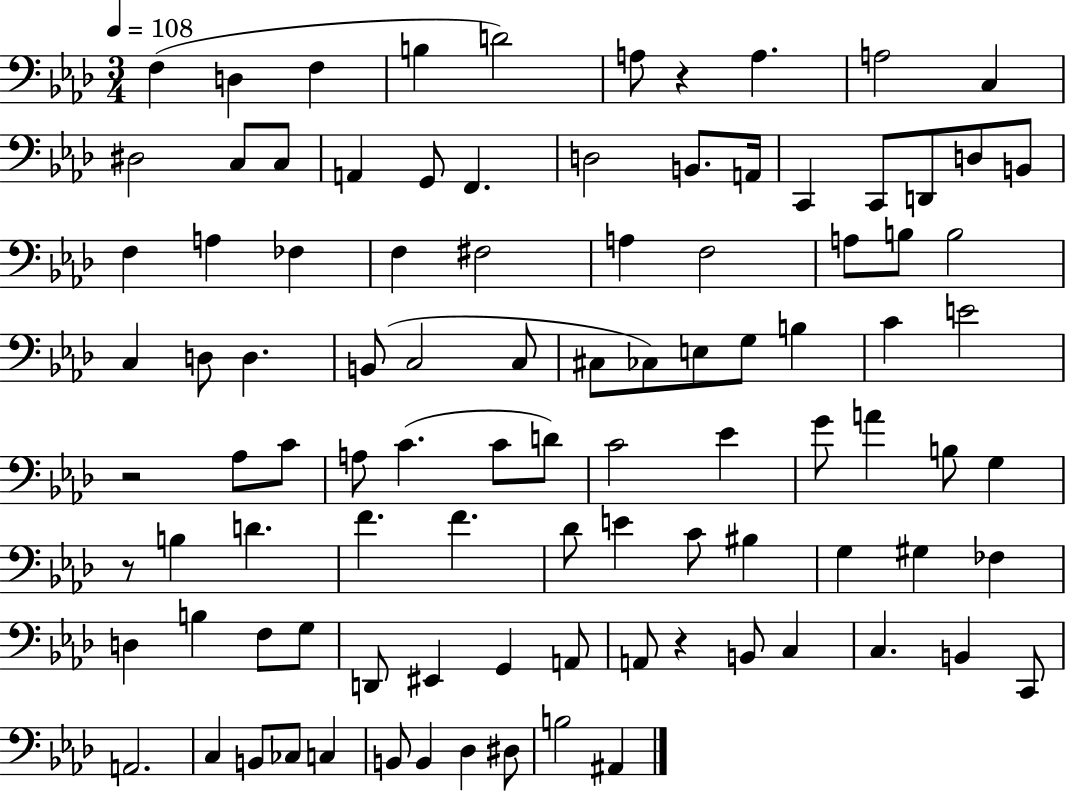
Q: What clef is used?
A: bass